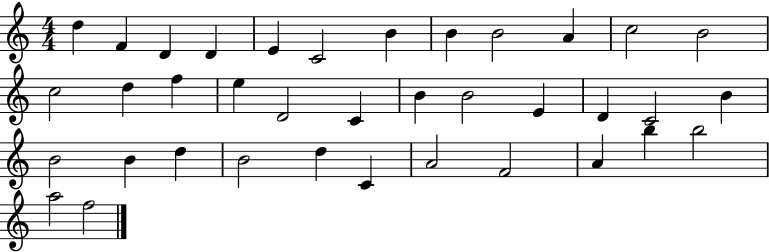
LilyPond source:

{
  \clef treble
  \numericTimeSignature
  \time 4/4
  \key c \major
  d''4 f'4 d'4 d'4 | e'4 c'2 b'4 | b'4 b'2 a'4 | c''2 b'2 | \break c''2 d''4 f''4 | e''4 d'2 c'4 | b'4 b'2 e'4 | d'4 c'2 b'4 | \break b'2 b'4 d''4 | b'2 d''4 c'4 | a'2 f'2 | a'4 b''4 b''2 | \break a''2 f''2 | \bar "|."
}